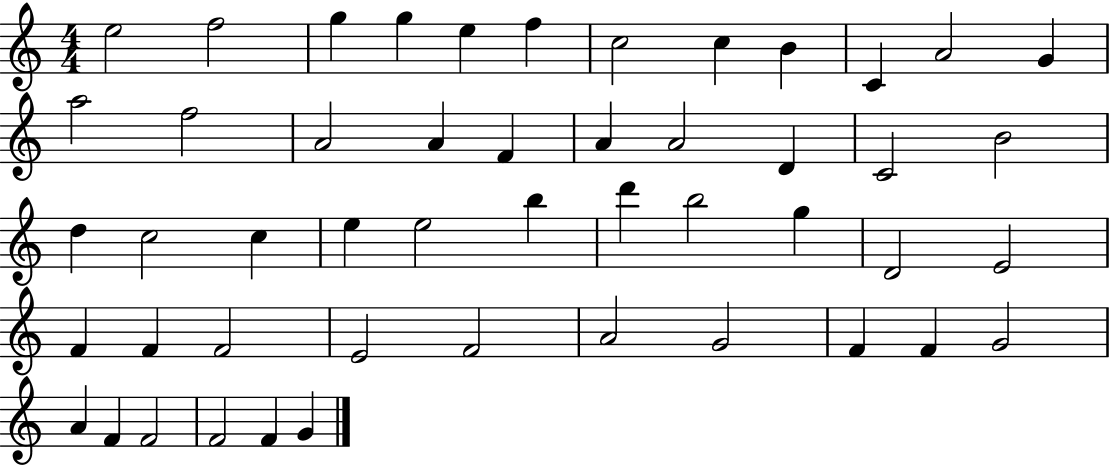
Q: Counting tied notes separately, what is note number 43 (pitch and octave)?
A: G4